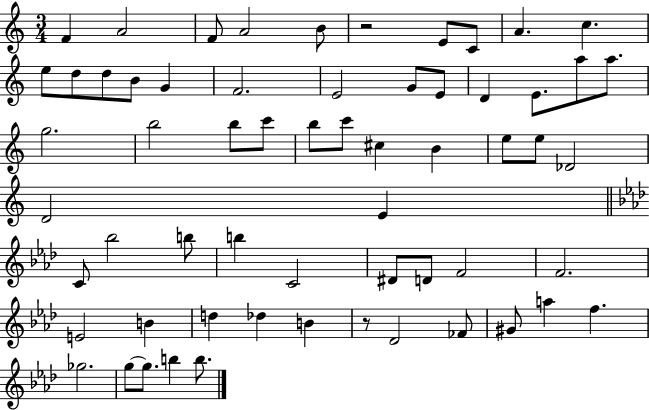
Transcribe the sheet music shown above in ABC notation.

X:1
T:
M:3/4
L:1/8
K:C
F2 A4 | F A4 B | z4 E C | A3 c3 |
e d d B G2 | F6 | E4 G E | D2 E3/2 a a3/2 |
g6 | b4 b c' | b c' ^c2 B2 | e e _D4 |
D4 E2 ||
K:Ab
C b4 =b | =b2 C4 | ^D =D F4 | F6 |
=E4 =B2 | =d2 _d2 =B2 | z D4 _F | ^G =a2 f3 |
_g6 | g- g3/2 =b2 =b3/2 |]